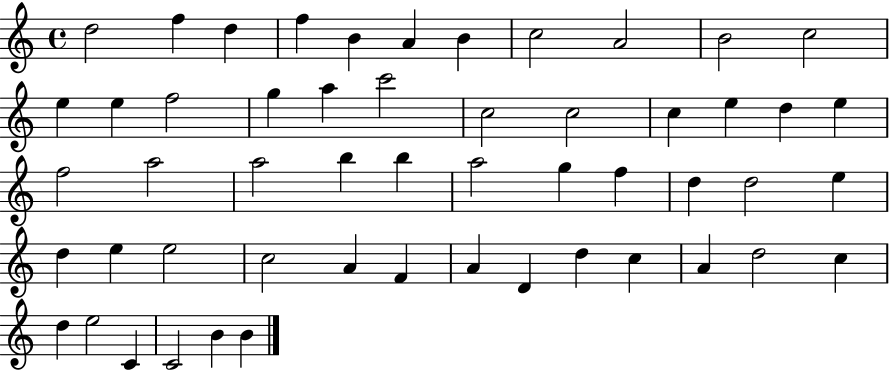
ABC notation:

X:1
T:
M:C
L:1/8
K:C
d4 f2 d2 | f2 B2 A2 B2 | c4 A4 | B4 c4 |
e2 e2 f4 | g2 a2 c'4 | c4 c4 | c2 e2 d2 e2 |
f4 a4 | a4 b2 b2 | a4 g2 f2 | d2 d4 e2 |
d2 e2 e4 | c4 A2 F2 | A2 D2 d2 c2 | A2 d4 c2 |
d2 e4 C2 | C4 B2 B2 |]